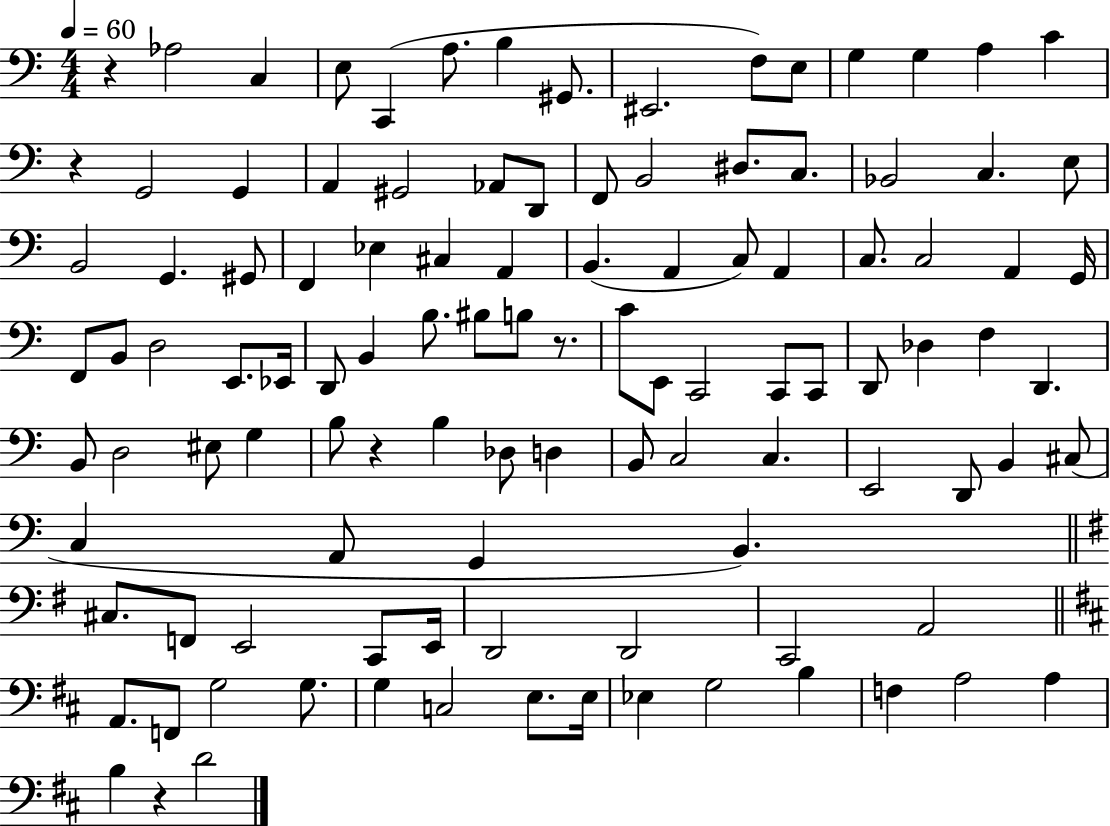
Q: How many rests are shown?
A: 5